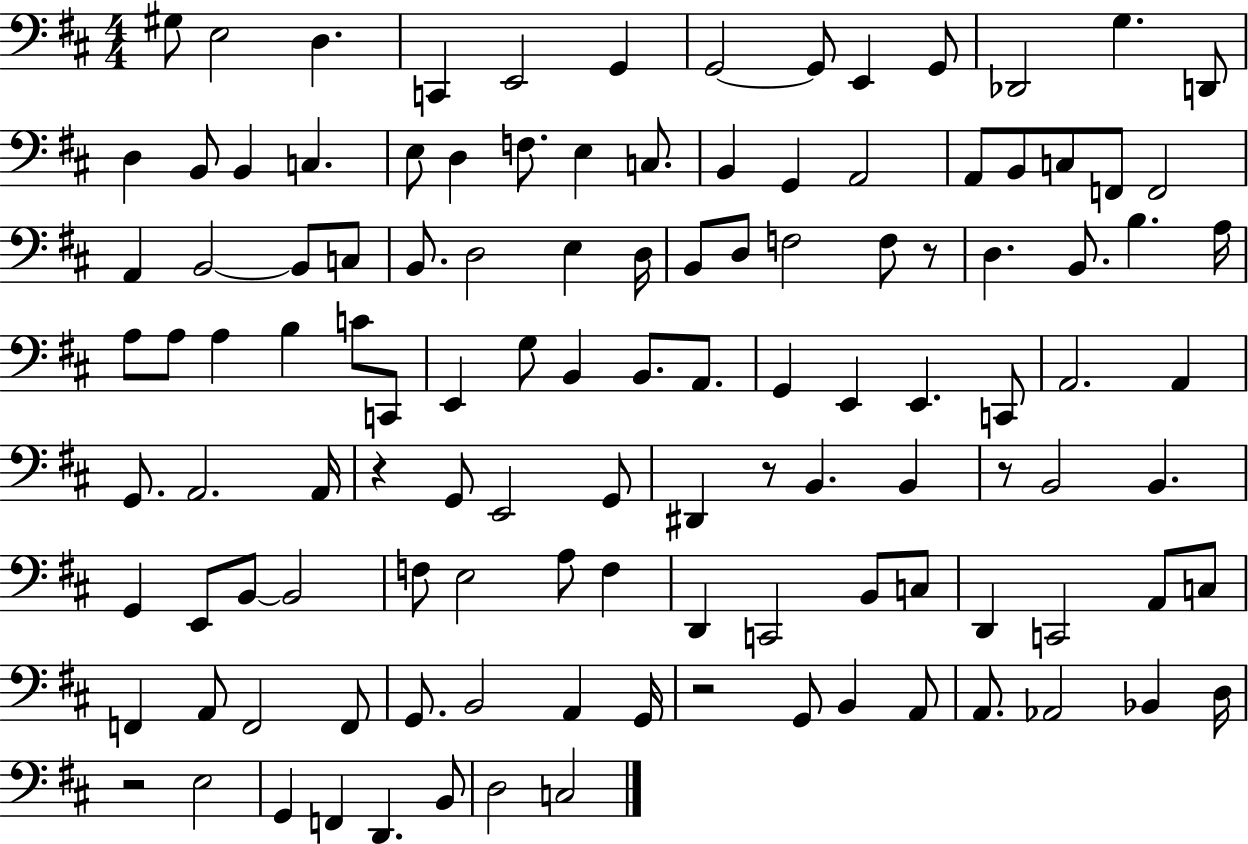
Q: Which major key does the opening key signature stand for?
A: D major